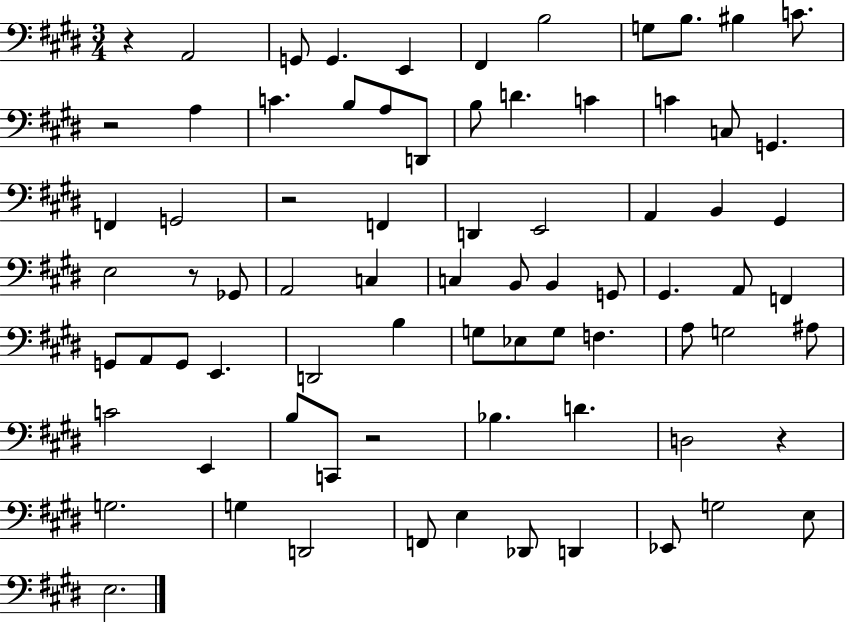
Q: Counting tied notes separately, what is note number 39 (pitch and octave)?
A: A2